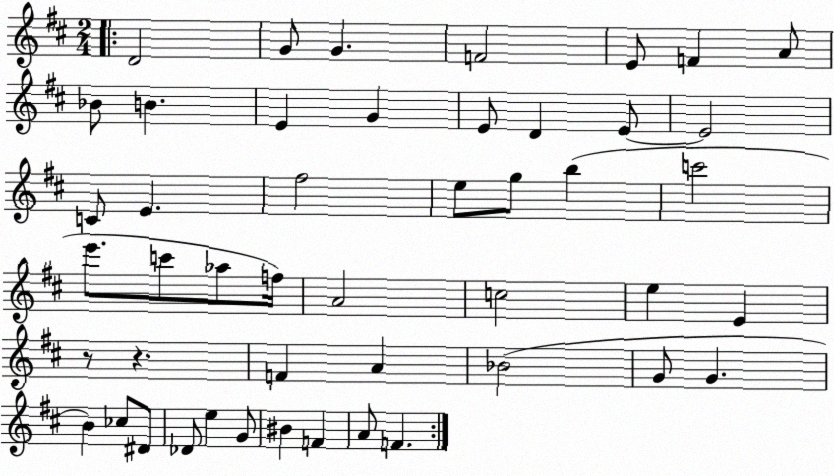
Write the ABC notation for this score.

X:1
T:
M:2/4
L:1/8
K:D
|: D4 | G G3 | =F4 | E =F2 A |
_B =B3 | E2 G2 | E D2 E- | E4 |
=C E3 | f4 | e g (b2 | =c'4 |
e'3/2 =c' _a =f/2) | A4 | =c4 | e2 E2 |
z z3 | =F2 A2 | (_B4 | G G3 |
B2) _c ^D | _D e2 G | ^B2 =F2 | A =F3 :|